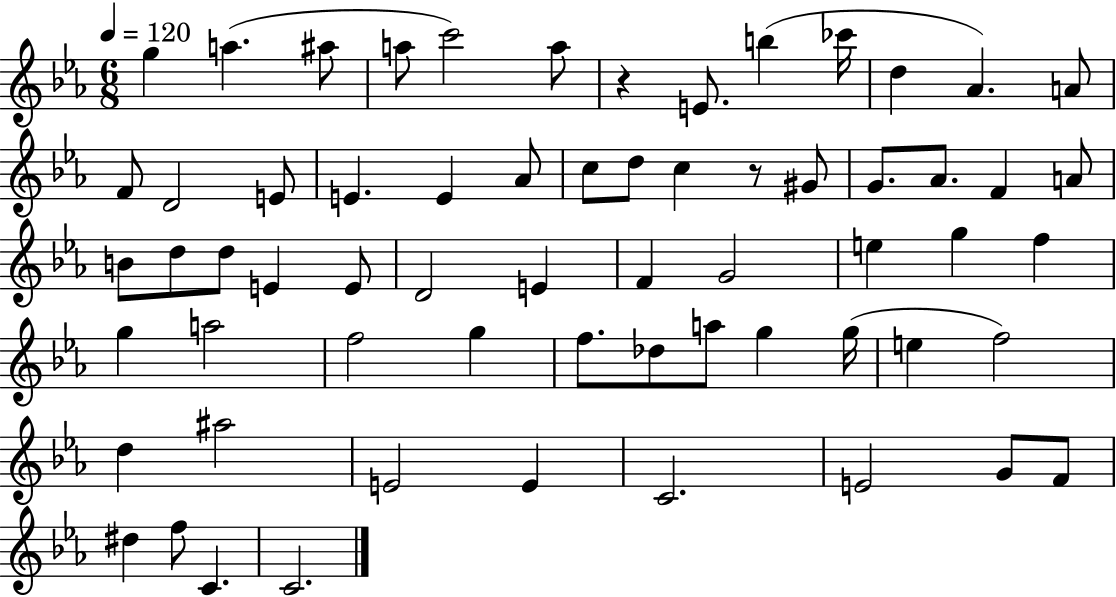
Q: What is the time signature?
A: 6/8